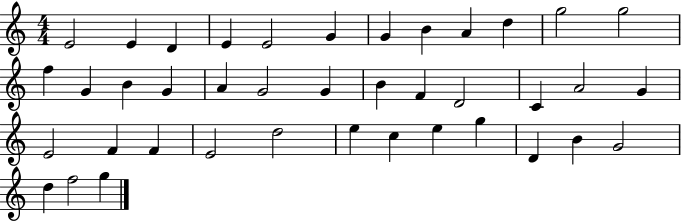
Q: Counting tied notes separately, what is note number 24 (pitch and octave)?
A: A4